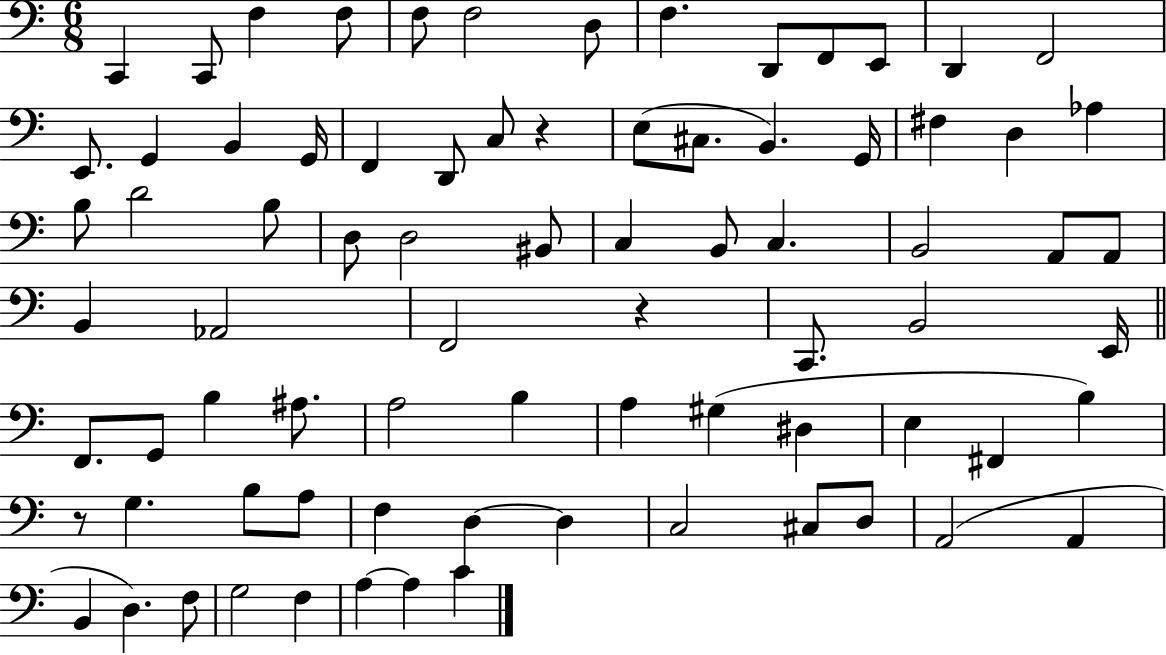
X:1
T:
M:6/8
L:1/8
K:C clef=bass
C,,2 C,, F,2 F, | F, F,4 D, | F,3 D,, F,, E,, | D,,2 F,,4 |
E,,3/2 G,,2 B,,2 G,,/2 | F,,2 D,, C, z2 | (E, ^C,3/2 B,,3) G,,/2 | ^F,2 D,2 _A,2 |
B, D4 B, | D, D,4 ^B,, | C,2 B,, C,3 | B,,4 A,, A,, |
B,,2 _A,,4 | F,,4 z2 | C,,3/2 B,,4 E,,/2 ||
K:C clef=bass
F,,3/2 G,, B,2 ^A,3/2 | A,4 B,2 | A,2 (^G,2 ^D,2 | E,2 ^F,,2 B,2) |
z G,3 B, A, | F,2 D,2- D,2 | C,4 ^C, D, | (A,,4 A,,2 |
B,,2 D,3) F, | G,4 F,2 | A,2- A,2 C2 |]